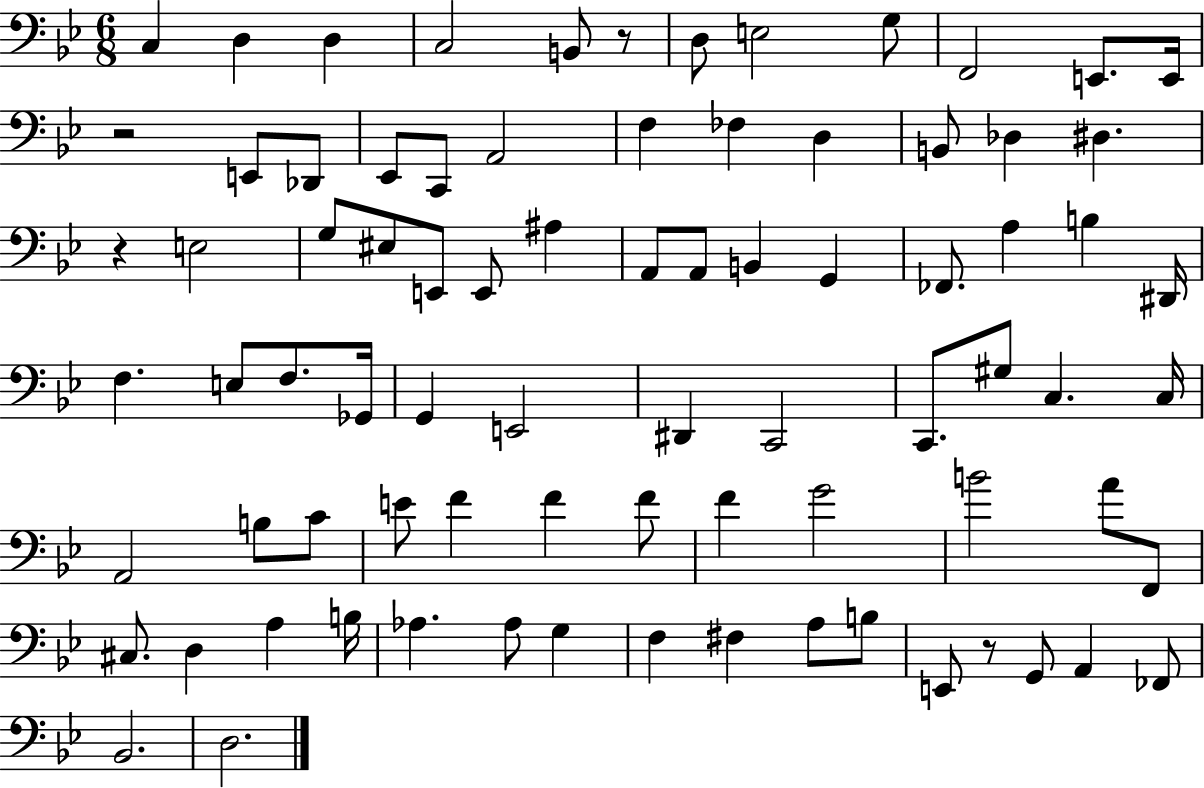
C3/q D3/q D3/q C3/h B2/e R/e D3/e E3/h G3/e F2/h E2/e. E2/s R/h E2/e Db2/e Eb2/e C2/e A2/h F3/q Fb3/q D3/q B2/e Db3/q D#3/q. R/q E3/h G3/e E#3/e E2/e E2/e A#3/q A2/e A2/e B2/q G2/q Fb2/e. A3/q B3/q D#2/s F3/q. E3/e F3/e. Gb2/s G2/q E2/h D#2/q C2/h C2/e. G#3/e C3/q. C3/s A2/h B3/e C4/e E4/e F4/q F4/q F4/e F4/q G4/h B4/h A4/e F2/e C#3/e. D3/q A3/q B3/s Ab3/q. Ab3/e G3/q F3/q F#3/q A3/e B3/e E2/e R/e G2/e A2/q Fb2/e Bb2/h. D3/h.